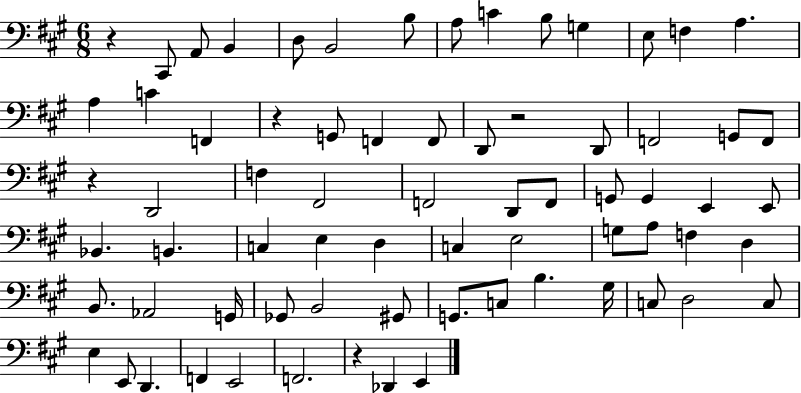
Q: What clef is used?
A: bass